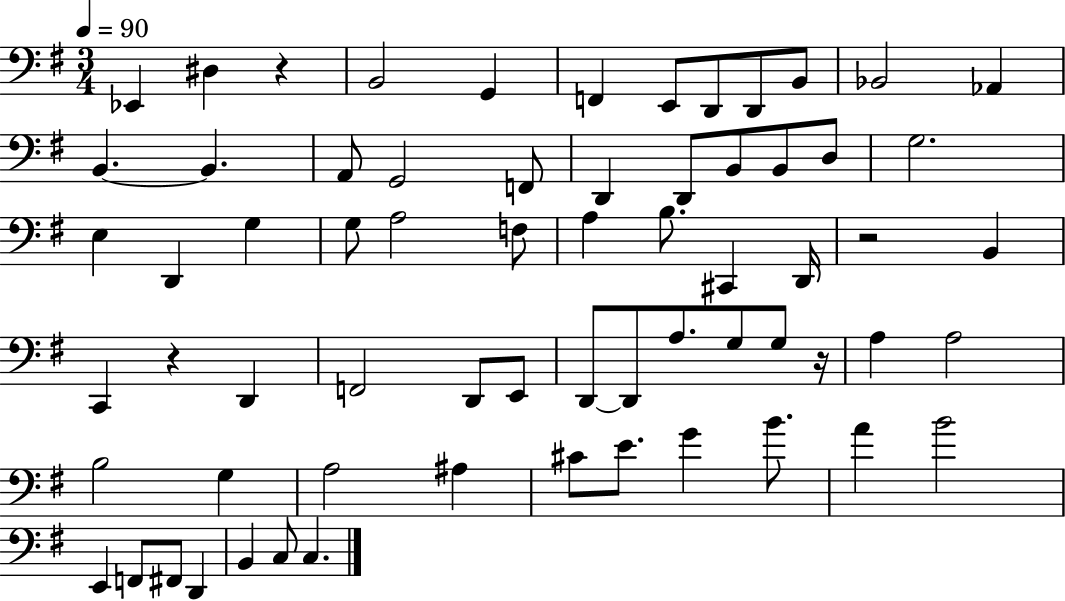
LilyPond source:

{
  \clef bass
  \numericTimeSignature
  \time 3/4
  \key g \major
  \tempo 4 = 90
  ees,4 dis4 r4 | b,2 g,4 | f,4 e,8 d,8 d,8 b,8 | bes,2 aes,4 | \break b,4.~ b,4. | a,8 g,2 f,8 | d,4 d,8 b,8 b,8 d8 | g2. | \break e4 d,4 g4 | g8 a2 f8 | a4 b8. cis,4 d,16 | r2 b,4 | \break c,4 r4 d,4 | f,2 d,8 e,8 | d,8~ d,8 a8. g8 g8 r16 | a4 a2 | \break b2 g4 | a2 ais4 | cis'8 e'8. g'4 b'8. | a'4 b'2 | \break e,4 f,8 fis,8 d,4 | b,4 c8 c4. | \bar "|."
}